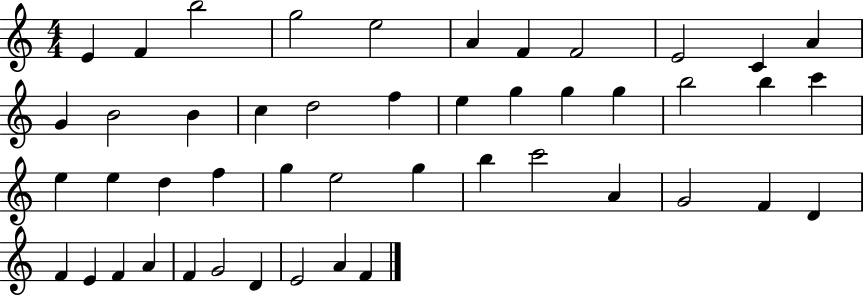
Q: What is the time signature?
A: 4/4